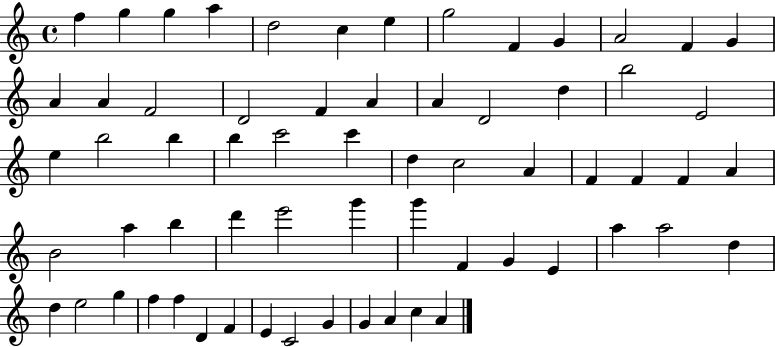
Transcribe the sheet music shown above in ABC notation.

X:1
T:
M:C
L:1/8
K:C
f2 g2 g2 a2 | d4 c2 e2 | g4 F2 G2 | A4 F2 G2 |
A2 A2 F4 | D4 F2 A2 | A2 D4 d2 | b4 E4 |
e2 b4 b2 | b2 c'4 c'2 | d2 c4 A2 | F2 F2 F2 A2 |
B4 a2 b2 | d'2 e'4 g'2 | g'2 F2 G2 E2 | a2 a4 d2 |
d2 e4 g2 | f2 f2 D2 F2 | E2 C4 G2 | G2 A2 c2 A2 |]